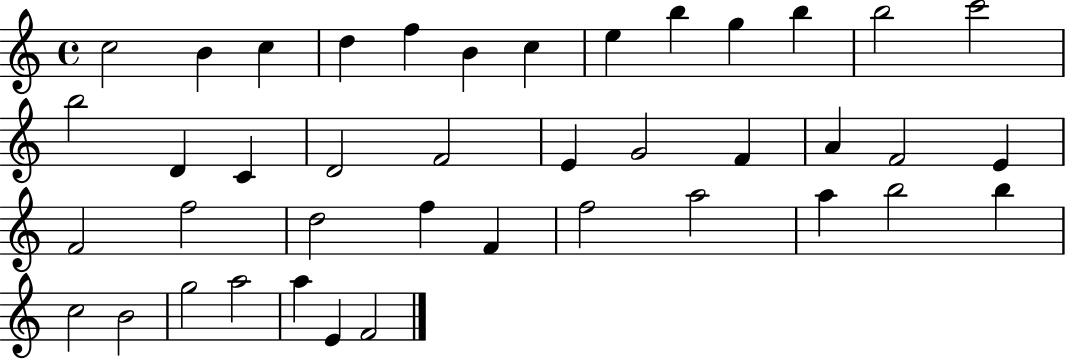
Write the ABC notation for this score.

X:1
T:
M:C
L:1/8
K:C
c4 B2 c2 | d2 f2 B2 c2 | e2 b2 g2 b2 | b4 c'4 |
b4 D2 C2 | D4 F4 | E2 G4 F2 | A2 F4 E2 |
F4 f4 | d4 f2 F2 | f4 a4 | a2 b4 b2 |
c4 B4 | g4 a4 | a2 E2 F4 |]